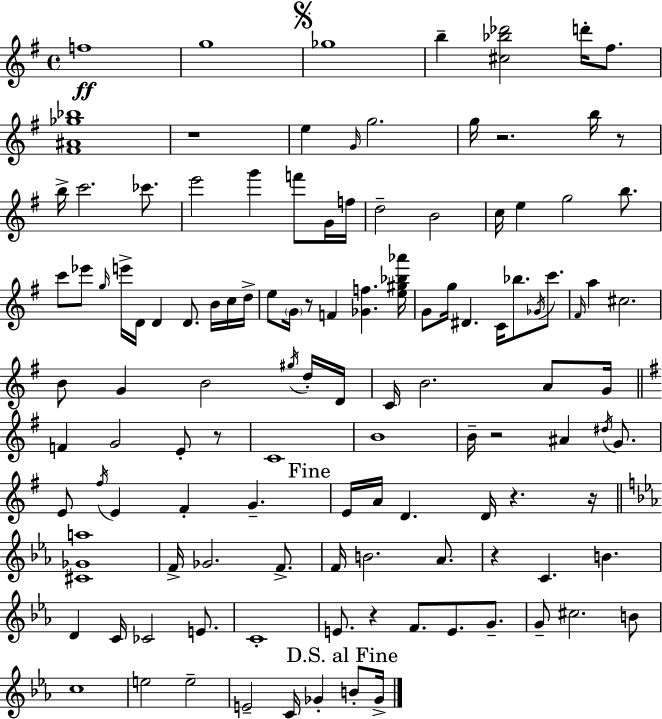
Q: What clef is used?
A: treble